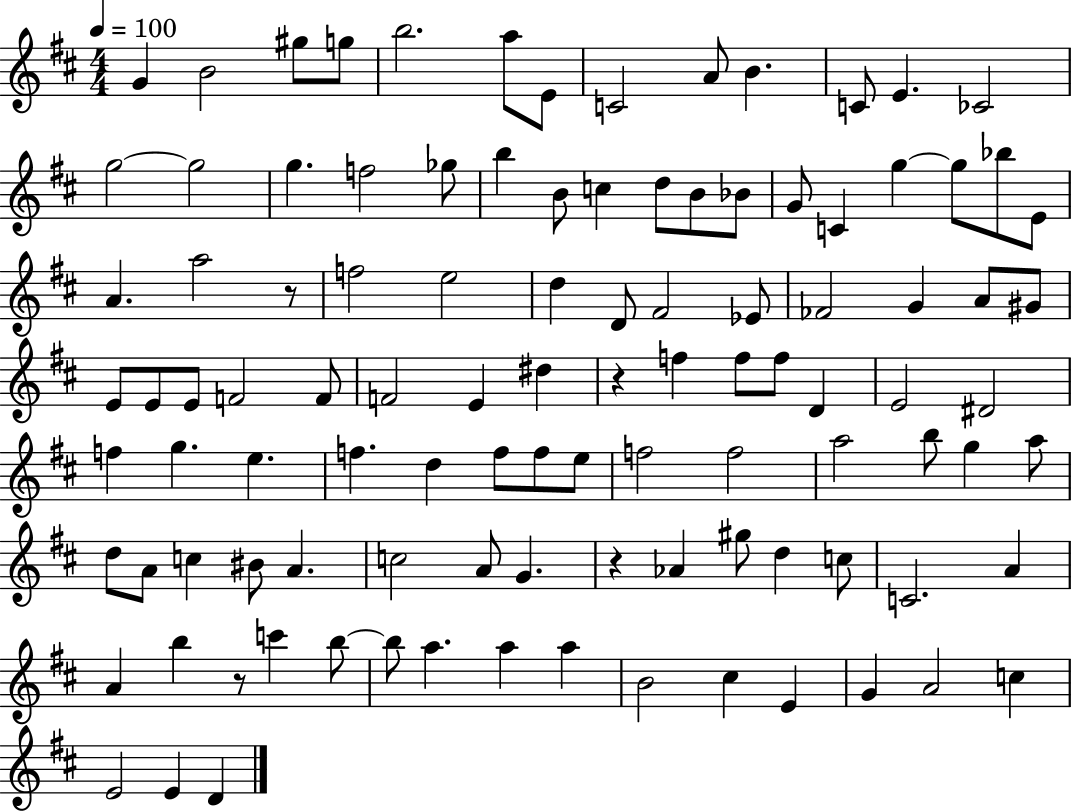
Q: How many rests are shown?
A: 4